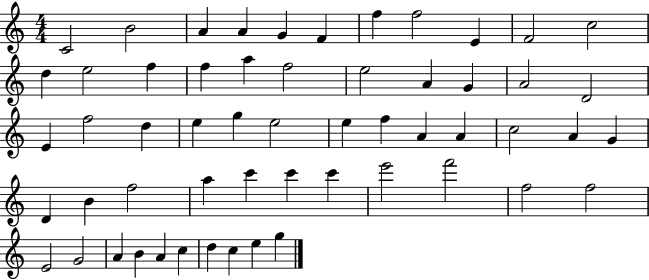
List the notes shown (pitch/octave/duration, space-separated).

C4/h B4/h A4/q A4/q G4/q F4/q F5/q F5/h E4/q F4/h C5/h D5/q E5/h F5/q F5/q A5/q F5/h E5/h A4/q G4/q A4/h D4/h E4/q F5/h D5/q E5/q G5/q E5/h E5/q F5/q A4/q A4/q C5/h A4/q G4/q D4/q B4/q F5/h A5/q C6/q C6/q C6/q E6/h F6/h F5/h F5/h E4/h G4/h A4/q B4/q A4/q C5/q D5/q C5/q E5/q G5/q